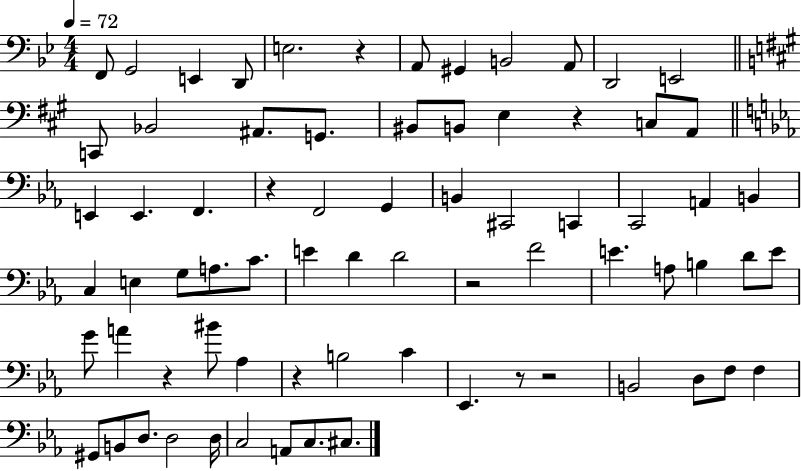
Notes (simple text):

F2/e G2/h E2/q D2/e E3/h. R/q A2/e G#2/q B2/h A2/e D2/h E2/h C2/e Bb2/h A#2/e. G2/e. B#2/e B2/e E3/q R/q C3/e A2/e E2/q E2/q. F2/q. R/q F2/h G2/q B2/q C#2/h C2/q C2/h A2/q B2/q C3/q E3/q G3/e A3/e. C4/e. E4/q D4/q D4/h R/h F4/h E4/q. A3/e B3/q D4/e E4/e G4/e A4/q R/q B#4/e Ab3/q R/q B3/h C4/q Eb2/q. R/e R/h B2/h D3/e F3/e F3/q G#2/e B2/e D3/e. D3/h D3/s C3/h A2/e C3/e. C#3/e.